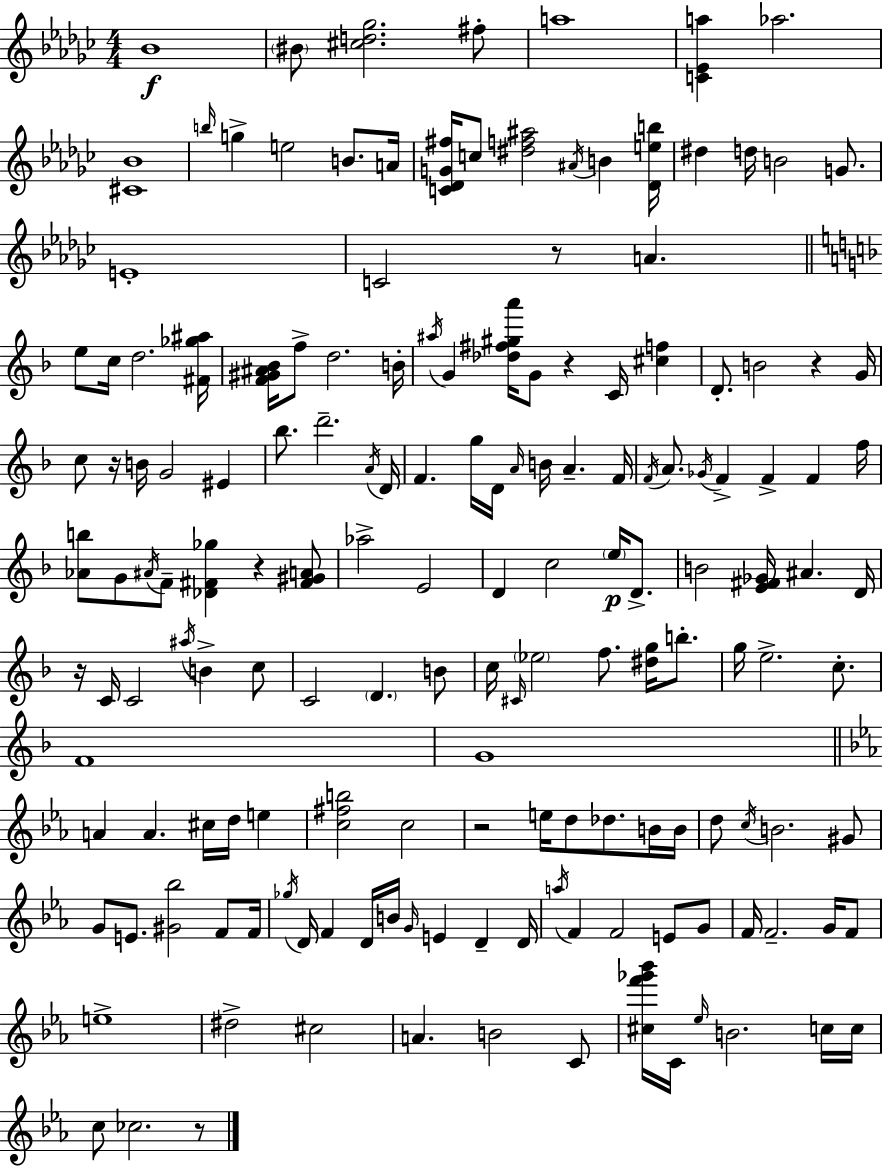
{
  \clef treble
  \numericTimeSignature
  \time 4/4
  \key ees \minor
  bes'1\f | \parenthesize bis'8 <cis'' d'' ges''>2. fis''8-. | a''1 | <c' ees' a''>4 aes''2. | \break <cis' bes'>1 | \grace { b''16 } g''4-> e''2 b'8. a'16 | <c' des' g' fis''>16 c''8 <dis'' f'' ais''>2 \acciaccatura { ais'16 } b'4 <des' e'' b''>16 | dis''4 d''16 b'2 g'8. | \break e'1-. | c'2 r8 a'4. | \bar "||" \break \key d \minor e''8 c''16 d''2. <fis' ges'' ais''>16 | <f' gis' ais' bes'>16 f''8-> d''2. b'16-. | \acciaccatura { ais''16 } g'4 <des'' fis'' gis'' a'''>16 g'8 r4 c'16 <cis'' f''>4 | d'8.-. b'2 r4 g'16 | \break c''8 r16 b'16 g'2 eis'4 | bes''8. d'''2.-- \acciaccatura { a'16 } d'16 | f'4. g''16 d'16 \grace { a'16 } b'16 a'4.-- f'16 | \acciaccatura { f'16 } a'8. \acciaccatura { ges'16 } f'4-> f'4-> f'4 f''16 | \break <aes' b''>8 g'8 \acciaccatura { ais'16 } f'8-- <des' fis' ges''>4 r4 <fis' gis' a'>8 | aes''2-> e'2 | d'4 c''2 \parenthesize e''16\p d'8.-> | b'2 <e' fis' ges'>16 ais'4. d'16 | \break r16 c'16 c'2 \acciaccatura { ais''16 } b'4-> c''8 | c'2 \parenthesize d'4. b'8 | c''16 \grace { cis'16 } \parenthesize ees''2 f''8. <dis'' g''>16 b''8.-. | g''16 e''2.-> c''8.-. | \break f'1 | g'1 | \bar "||" \break \key c \minor a'4 a'4. cis''16 d''16 e''4 | <c'' fis'' b''>2 c''2 | r2 e''16 d''8 des''8. b'16 b'16 | d''8 \acciaccatura { c''16 } b'2. gis'8 | \break g'8 e'8. <gis' bes''>2 f'8 f'16 | \acciaccatura { ges''16 } d'16 f'4 d'16 b'16 \grace { g'16 } e'4 d'4-- d'16 | \acciaccatura { a''16 } f'4 f'2 e'8 g'8 | f'16 f'2.-- g'16 f'8 | \break e''1-> | dis''2-> cis''2 | a'4. b'2 c'8 | <cis'' f''' ges''' bes'''>16 c'16 \grace { ees''16 } b'2. c''16 c''16 | \break c''8 ces''2. r8 | \bar "|."
}